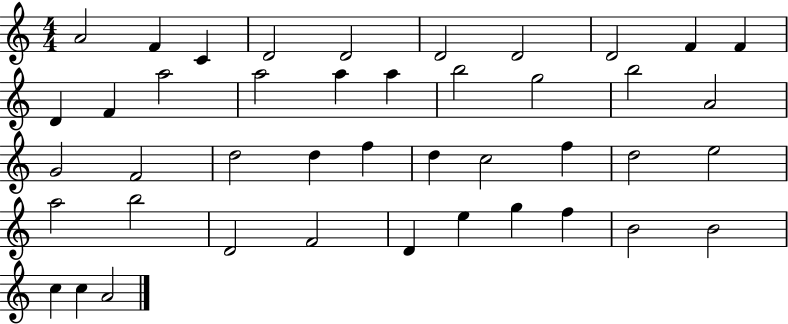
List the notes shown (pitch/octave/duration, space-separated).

A4/h F4/q C4/q D4/h D4/h D4/h D4/h D4/h F4/q F4/q D4/q F4/q A5/h A5/h A5/q A5/q B5/h G5/h B5/h A4/h G4/h F4/h D5/h D5/q F5/q D5/q C5/h F5/q D5/h E5/h A5/h B5/h D4/h F4/h D4/q E5/q G5/q F5/q B4/h B4/h C5/q C5/q A4/h